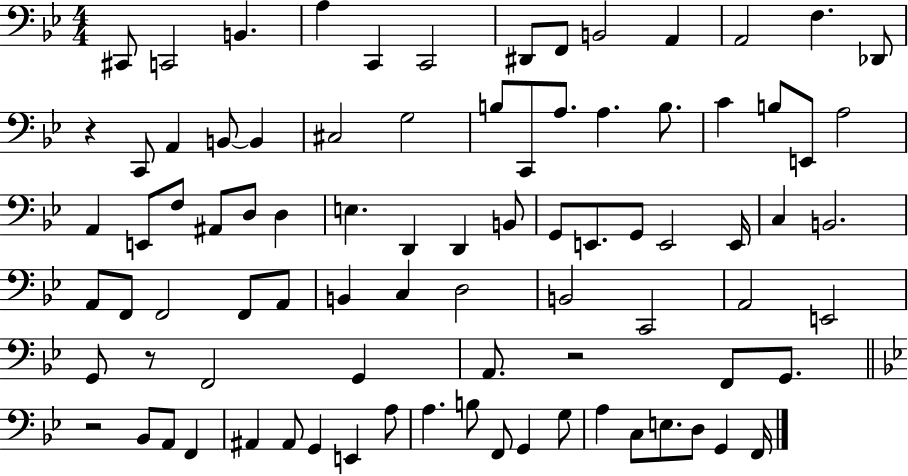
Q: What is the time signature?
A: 4/4